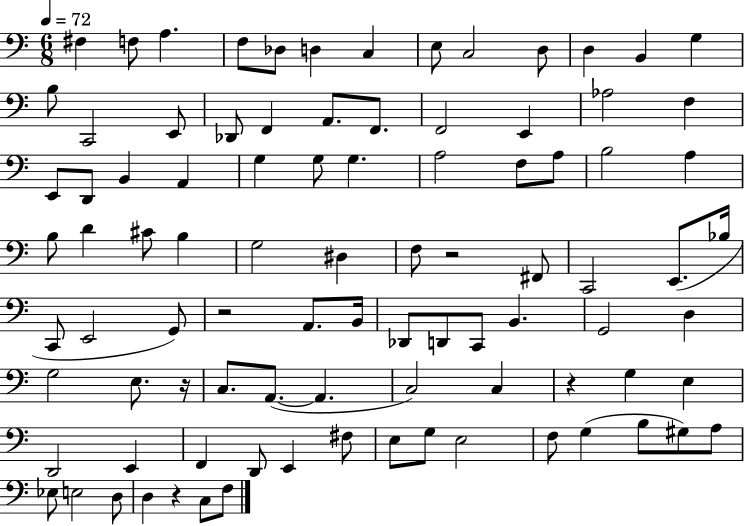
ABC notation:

X:1
T:
M:6/8
L:1/8
Q:1/4=72
K:C clef=bass
^F,2 =F, A,3 | F, _D, =D,2 C,2 | E, C,4 D, | D,2 B,,2 G,2 |
B, C,,4 E,, | _D,, F,,2 A,,3/2 F,,3/2 | F,,4 E,,2 | _A,4 F,2 |
E,, D,, B,,2 A,,2 | G,2 G, G,3 | A,4 F, A, | B,4 A,2 |
B, D2 ^C B,2 | G,4 ^D,2 | F, z4 ^F,, | C,,4 (E,,3/2 _B,/2 |
C,, E,,4 G,,) | z4 A,,3/2 B,,/2 | _D,, =D,, C,, B,,3 | G,,4 D,2 |
G,4 E,3/2 z/2 | C,3/2 (A,,3/2- A,,3 | C,4) C,2 | z2 G,2 E,2 |
D,,4 E,,2 | F,,2 D,, E,,2 ^F, | E, G, E,4 | F, (G,2 B, ^G,) A, |
_E, =E,4 D, | D,2 z2 C, F, |]